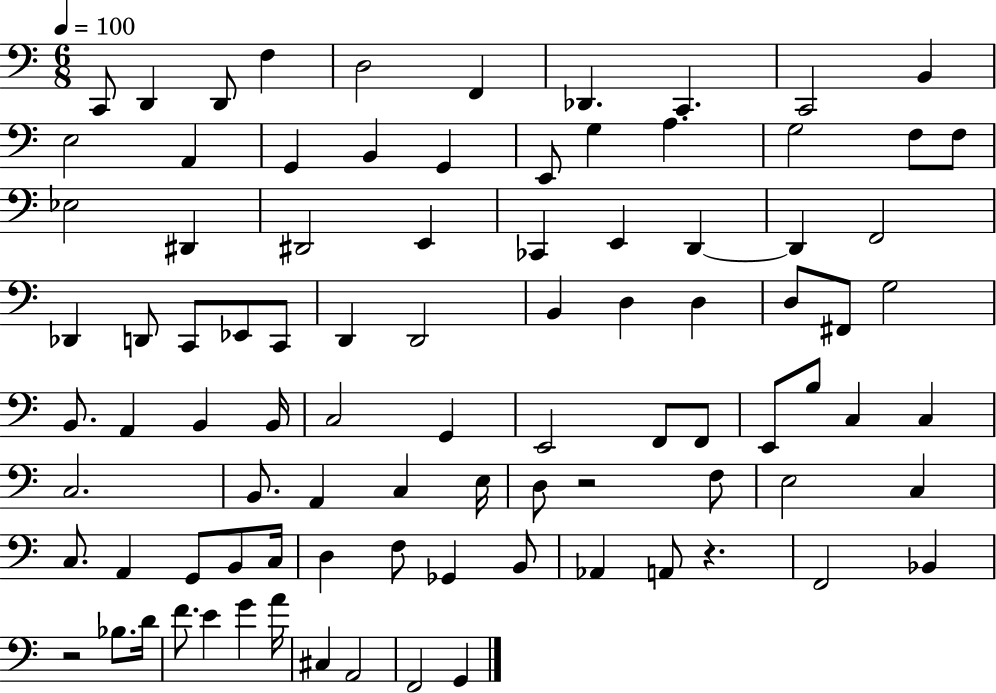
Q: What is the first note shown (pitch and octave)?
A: C2